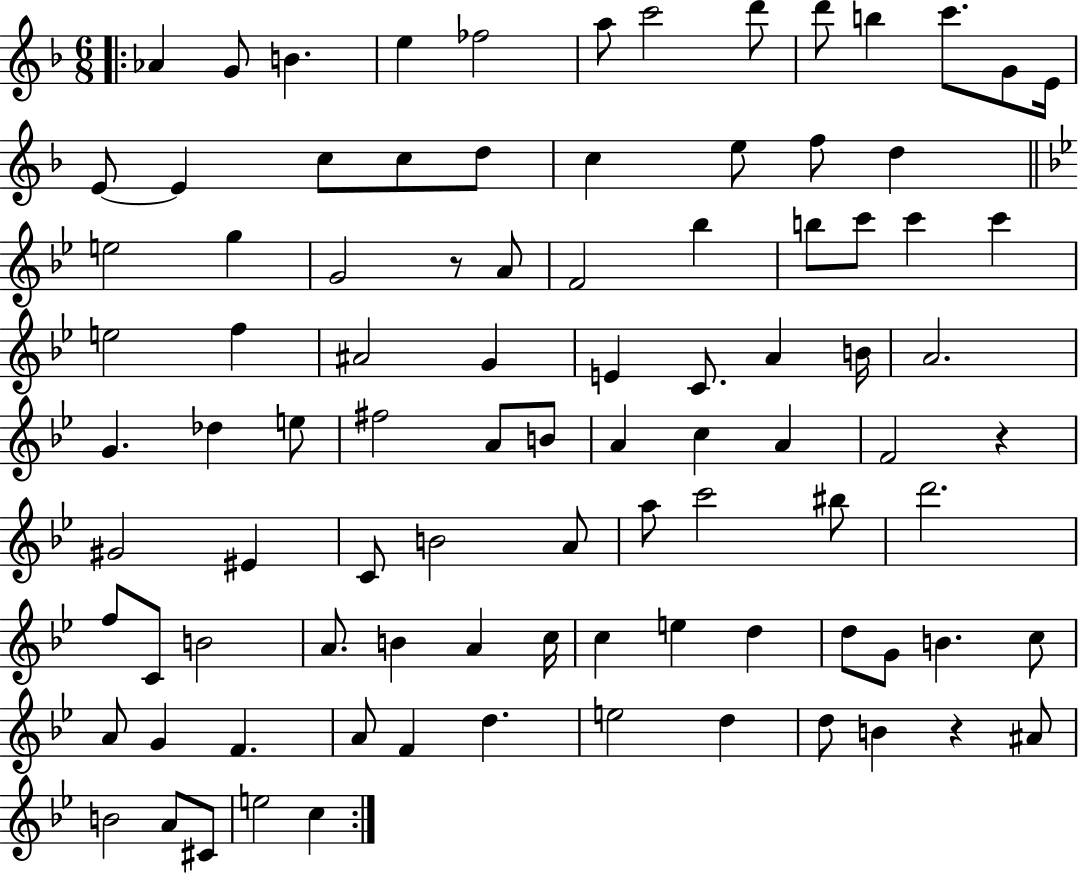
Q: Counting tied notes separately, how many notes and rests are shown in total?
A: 93